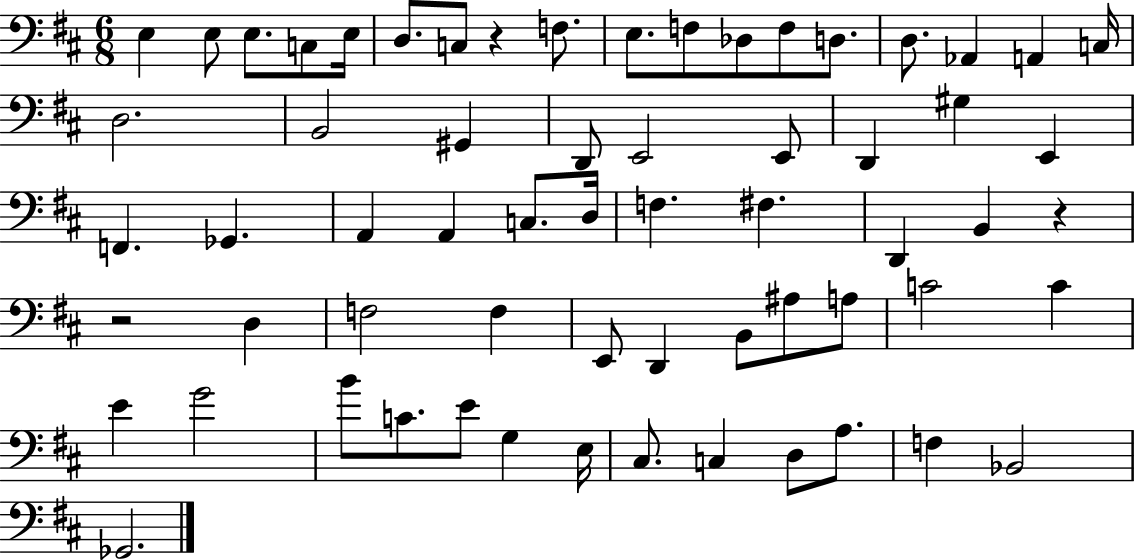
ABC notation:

X:1
T:
M:6/8
L:1/8
K:D clef=bass
E,2 E, E,3/2 =C, E,/2 | D,3/2 =C, z2 =F,3/2 | E,3/2 =F, _D, =F, =D,3/2 | D,3/2 _A,,2 =A,,2 =C,/2 |
D,6 | B,,4 ^G,,2 | D,, E,,4 E,, | D,,2 ^G,2 E,,2 |
=F,,3 _G,,3 | A,,2 A,,2 =C,3/2 D,/2 | =F,3 ^F,3 | D,,2 B,,2 z2 |
z4 D,2 | =F,4 =F,2 | E,, D,,2 B,, ^A, =A, | =C4 =C2 |
E2 G4 | B =C3/2 E G,2 E,/2 | C,3/2 =C,2 D, A,3/2 | =F,2 _B,,4 |
_G,,6 |]